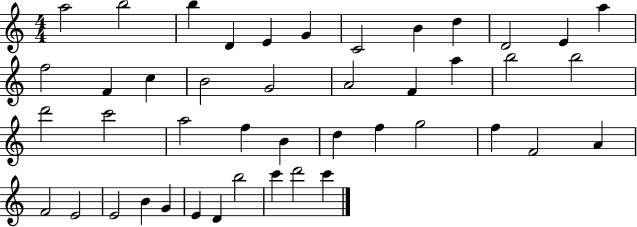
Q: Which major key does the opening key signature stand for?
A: C major